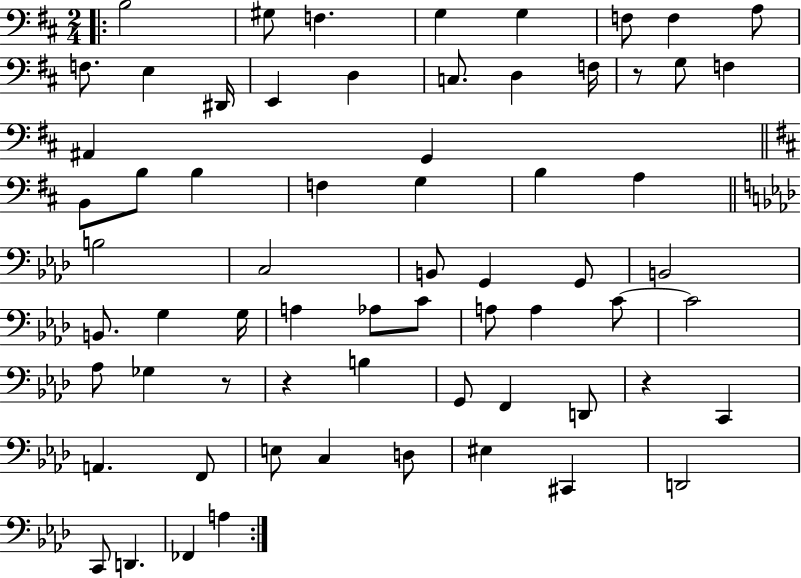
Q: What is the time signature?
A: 2/4